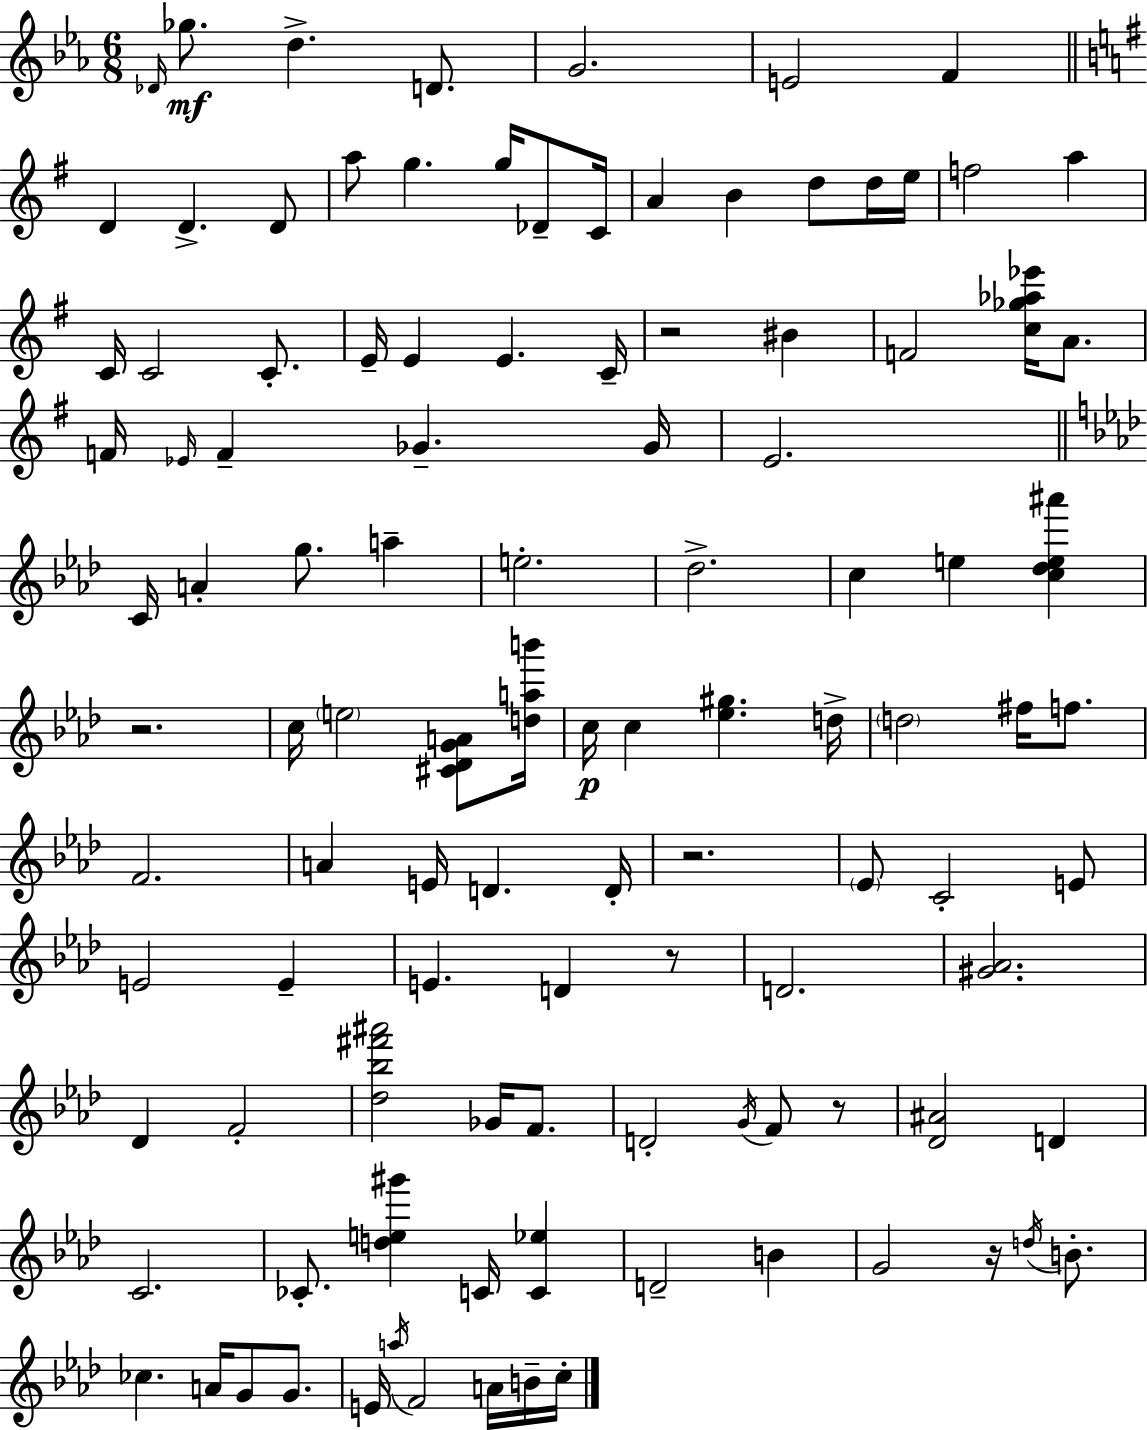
X:1
T:
M:6/8
L:1/8
K:Eb
{_D/2} !mf!_g3/2 !accent!=d3 =D3/2 | G6 | =E4 F2 ||
K:Em
D2 !accent!D3 D | a g3 g/2 !tenuto!_D C/2 | A2 B2 d d/2 e/2 | =f4 a2 |
C/2 C4 .C3/2 | !tenuto!E/2 E2 E3 !tenuto!C/2 | z4 ^B2 | =F4 [c_g_a_e']/2 =A3/2 |
=F/2 {_E/2} !tenuto!=F2 !tenuto!_G3 _G/2 | E6 ||
K:Ab
C/2 .=A2 g3/2 !tenuto!=a2 | .=e6 | !accent!d6 | c2 =e2 [cd=e^a']2 |
z6 | c/2 =e4 [^CDG=A] [=d=a=b']/2 | !p!c/2 c2 [e^g]3 !accent!=d/2 | =d4 ^f/2 =f3/2 |
F6 | =A2 =E/2 =D3 .=D/2 | z6 | E .C4 =E |
=E4 !tenuto!=E2 | =E3 =D2 z | =D6 | [^GA]6 |
D2 .F4 | [db^f'^a']4 _G/2 =F3/2 | .=D4 {/G/2} F z | [D^A]4 =D2 |
C6 | ._C3/2 [=d=e^g']2 =C/2 [=C_e]2 | !tenuto!=D4 =B2 | G4 z/2 {/=d/2} .=B3/2 |
_c3 =A/2 G G3/2 | =E/2 {/=a/2} F4 =A/2 !tenuto!=B/2 .c/2 |]